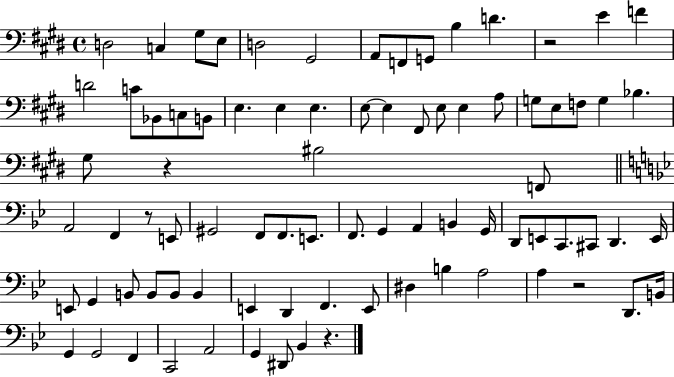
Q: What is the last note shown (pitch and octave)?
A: Bb2